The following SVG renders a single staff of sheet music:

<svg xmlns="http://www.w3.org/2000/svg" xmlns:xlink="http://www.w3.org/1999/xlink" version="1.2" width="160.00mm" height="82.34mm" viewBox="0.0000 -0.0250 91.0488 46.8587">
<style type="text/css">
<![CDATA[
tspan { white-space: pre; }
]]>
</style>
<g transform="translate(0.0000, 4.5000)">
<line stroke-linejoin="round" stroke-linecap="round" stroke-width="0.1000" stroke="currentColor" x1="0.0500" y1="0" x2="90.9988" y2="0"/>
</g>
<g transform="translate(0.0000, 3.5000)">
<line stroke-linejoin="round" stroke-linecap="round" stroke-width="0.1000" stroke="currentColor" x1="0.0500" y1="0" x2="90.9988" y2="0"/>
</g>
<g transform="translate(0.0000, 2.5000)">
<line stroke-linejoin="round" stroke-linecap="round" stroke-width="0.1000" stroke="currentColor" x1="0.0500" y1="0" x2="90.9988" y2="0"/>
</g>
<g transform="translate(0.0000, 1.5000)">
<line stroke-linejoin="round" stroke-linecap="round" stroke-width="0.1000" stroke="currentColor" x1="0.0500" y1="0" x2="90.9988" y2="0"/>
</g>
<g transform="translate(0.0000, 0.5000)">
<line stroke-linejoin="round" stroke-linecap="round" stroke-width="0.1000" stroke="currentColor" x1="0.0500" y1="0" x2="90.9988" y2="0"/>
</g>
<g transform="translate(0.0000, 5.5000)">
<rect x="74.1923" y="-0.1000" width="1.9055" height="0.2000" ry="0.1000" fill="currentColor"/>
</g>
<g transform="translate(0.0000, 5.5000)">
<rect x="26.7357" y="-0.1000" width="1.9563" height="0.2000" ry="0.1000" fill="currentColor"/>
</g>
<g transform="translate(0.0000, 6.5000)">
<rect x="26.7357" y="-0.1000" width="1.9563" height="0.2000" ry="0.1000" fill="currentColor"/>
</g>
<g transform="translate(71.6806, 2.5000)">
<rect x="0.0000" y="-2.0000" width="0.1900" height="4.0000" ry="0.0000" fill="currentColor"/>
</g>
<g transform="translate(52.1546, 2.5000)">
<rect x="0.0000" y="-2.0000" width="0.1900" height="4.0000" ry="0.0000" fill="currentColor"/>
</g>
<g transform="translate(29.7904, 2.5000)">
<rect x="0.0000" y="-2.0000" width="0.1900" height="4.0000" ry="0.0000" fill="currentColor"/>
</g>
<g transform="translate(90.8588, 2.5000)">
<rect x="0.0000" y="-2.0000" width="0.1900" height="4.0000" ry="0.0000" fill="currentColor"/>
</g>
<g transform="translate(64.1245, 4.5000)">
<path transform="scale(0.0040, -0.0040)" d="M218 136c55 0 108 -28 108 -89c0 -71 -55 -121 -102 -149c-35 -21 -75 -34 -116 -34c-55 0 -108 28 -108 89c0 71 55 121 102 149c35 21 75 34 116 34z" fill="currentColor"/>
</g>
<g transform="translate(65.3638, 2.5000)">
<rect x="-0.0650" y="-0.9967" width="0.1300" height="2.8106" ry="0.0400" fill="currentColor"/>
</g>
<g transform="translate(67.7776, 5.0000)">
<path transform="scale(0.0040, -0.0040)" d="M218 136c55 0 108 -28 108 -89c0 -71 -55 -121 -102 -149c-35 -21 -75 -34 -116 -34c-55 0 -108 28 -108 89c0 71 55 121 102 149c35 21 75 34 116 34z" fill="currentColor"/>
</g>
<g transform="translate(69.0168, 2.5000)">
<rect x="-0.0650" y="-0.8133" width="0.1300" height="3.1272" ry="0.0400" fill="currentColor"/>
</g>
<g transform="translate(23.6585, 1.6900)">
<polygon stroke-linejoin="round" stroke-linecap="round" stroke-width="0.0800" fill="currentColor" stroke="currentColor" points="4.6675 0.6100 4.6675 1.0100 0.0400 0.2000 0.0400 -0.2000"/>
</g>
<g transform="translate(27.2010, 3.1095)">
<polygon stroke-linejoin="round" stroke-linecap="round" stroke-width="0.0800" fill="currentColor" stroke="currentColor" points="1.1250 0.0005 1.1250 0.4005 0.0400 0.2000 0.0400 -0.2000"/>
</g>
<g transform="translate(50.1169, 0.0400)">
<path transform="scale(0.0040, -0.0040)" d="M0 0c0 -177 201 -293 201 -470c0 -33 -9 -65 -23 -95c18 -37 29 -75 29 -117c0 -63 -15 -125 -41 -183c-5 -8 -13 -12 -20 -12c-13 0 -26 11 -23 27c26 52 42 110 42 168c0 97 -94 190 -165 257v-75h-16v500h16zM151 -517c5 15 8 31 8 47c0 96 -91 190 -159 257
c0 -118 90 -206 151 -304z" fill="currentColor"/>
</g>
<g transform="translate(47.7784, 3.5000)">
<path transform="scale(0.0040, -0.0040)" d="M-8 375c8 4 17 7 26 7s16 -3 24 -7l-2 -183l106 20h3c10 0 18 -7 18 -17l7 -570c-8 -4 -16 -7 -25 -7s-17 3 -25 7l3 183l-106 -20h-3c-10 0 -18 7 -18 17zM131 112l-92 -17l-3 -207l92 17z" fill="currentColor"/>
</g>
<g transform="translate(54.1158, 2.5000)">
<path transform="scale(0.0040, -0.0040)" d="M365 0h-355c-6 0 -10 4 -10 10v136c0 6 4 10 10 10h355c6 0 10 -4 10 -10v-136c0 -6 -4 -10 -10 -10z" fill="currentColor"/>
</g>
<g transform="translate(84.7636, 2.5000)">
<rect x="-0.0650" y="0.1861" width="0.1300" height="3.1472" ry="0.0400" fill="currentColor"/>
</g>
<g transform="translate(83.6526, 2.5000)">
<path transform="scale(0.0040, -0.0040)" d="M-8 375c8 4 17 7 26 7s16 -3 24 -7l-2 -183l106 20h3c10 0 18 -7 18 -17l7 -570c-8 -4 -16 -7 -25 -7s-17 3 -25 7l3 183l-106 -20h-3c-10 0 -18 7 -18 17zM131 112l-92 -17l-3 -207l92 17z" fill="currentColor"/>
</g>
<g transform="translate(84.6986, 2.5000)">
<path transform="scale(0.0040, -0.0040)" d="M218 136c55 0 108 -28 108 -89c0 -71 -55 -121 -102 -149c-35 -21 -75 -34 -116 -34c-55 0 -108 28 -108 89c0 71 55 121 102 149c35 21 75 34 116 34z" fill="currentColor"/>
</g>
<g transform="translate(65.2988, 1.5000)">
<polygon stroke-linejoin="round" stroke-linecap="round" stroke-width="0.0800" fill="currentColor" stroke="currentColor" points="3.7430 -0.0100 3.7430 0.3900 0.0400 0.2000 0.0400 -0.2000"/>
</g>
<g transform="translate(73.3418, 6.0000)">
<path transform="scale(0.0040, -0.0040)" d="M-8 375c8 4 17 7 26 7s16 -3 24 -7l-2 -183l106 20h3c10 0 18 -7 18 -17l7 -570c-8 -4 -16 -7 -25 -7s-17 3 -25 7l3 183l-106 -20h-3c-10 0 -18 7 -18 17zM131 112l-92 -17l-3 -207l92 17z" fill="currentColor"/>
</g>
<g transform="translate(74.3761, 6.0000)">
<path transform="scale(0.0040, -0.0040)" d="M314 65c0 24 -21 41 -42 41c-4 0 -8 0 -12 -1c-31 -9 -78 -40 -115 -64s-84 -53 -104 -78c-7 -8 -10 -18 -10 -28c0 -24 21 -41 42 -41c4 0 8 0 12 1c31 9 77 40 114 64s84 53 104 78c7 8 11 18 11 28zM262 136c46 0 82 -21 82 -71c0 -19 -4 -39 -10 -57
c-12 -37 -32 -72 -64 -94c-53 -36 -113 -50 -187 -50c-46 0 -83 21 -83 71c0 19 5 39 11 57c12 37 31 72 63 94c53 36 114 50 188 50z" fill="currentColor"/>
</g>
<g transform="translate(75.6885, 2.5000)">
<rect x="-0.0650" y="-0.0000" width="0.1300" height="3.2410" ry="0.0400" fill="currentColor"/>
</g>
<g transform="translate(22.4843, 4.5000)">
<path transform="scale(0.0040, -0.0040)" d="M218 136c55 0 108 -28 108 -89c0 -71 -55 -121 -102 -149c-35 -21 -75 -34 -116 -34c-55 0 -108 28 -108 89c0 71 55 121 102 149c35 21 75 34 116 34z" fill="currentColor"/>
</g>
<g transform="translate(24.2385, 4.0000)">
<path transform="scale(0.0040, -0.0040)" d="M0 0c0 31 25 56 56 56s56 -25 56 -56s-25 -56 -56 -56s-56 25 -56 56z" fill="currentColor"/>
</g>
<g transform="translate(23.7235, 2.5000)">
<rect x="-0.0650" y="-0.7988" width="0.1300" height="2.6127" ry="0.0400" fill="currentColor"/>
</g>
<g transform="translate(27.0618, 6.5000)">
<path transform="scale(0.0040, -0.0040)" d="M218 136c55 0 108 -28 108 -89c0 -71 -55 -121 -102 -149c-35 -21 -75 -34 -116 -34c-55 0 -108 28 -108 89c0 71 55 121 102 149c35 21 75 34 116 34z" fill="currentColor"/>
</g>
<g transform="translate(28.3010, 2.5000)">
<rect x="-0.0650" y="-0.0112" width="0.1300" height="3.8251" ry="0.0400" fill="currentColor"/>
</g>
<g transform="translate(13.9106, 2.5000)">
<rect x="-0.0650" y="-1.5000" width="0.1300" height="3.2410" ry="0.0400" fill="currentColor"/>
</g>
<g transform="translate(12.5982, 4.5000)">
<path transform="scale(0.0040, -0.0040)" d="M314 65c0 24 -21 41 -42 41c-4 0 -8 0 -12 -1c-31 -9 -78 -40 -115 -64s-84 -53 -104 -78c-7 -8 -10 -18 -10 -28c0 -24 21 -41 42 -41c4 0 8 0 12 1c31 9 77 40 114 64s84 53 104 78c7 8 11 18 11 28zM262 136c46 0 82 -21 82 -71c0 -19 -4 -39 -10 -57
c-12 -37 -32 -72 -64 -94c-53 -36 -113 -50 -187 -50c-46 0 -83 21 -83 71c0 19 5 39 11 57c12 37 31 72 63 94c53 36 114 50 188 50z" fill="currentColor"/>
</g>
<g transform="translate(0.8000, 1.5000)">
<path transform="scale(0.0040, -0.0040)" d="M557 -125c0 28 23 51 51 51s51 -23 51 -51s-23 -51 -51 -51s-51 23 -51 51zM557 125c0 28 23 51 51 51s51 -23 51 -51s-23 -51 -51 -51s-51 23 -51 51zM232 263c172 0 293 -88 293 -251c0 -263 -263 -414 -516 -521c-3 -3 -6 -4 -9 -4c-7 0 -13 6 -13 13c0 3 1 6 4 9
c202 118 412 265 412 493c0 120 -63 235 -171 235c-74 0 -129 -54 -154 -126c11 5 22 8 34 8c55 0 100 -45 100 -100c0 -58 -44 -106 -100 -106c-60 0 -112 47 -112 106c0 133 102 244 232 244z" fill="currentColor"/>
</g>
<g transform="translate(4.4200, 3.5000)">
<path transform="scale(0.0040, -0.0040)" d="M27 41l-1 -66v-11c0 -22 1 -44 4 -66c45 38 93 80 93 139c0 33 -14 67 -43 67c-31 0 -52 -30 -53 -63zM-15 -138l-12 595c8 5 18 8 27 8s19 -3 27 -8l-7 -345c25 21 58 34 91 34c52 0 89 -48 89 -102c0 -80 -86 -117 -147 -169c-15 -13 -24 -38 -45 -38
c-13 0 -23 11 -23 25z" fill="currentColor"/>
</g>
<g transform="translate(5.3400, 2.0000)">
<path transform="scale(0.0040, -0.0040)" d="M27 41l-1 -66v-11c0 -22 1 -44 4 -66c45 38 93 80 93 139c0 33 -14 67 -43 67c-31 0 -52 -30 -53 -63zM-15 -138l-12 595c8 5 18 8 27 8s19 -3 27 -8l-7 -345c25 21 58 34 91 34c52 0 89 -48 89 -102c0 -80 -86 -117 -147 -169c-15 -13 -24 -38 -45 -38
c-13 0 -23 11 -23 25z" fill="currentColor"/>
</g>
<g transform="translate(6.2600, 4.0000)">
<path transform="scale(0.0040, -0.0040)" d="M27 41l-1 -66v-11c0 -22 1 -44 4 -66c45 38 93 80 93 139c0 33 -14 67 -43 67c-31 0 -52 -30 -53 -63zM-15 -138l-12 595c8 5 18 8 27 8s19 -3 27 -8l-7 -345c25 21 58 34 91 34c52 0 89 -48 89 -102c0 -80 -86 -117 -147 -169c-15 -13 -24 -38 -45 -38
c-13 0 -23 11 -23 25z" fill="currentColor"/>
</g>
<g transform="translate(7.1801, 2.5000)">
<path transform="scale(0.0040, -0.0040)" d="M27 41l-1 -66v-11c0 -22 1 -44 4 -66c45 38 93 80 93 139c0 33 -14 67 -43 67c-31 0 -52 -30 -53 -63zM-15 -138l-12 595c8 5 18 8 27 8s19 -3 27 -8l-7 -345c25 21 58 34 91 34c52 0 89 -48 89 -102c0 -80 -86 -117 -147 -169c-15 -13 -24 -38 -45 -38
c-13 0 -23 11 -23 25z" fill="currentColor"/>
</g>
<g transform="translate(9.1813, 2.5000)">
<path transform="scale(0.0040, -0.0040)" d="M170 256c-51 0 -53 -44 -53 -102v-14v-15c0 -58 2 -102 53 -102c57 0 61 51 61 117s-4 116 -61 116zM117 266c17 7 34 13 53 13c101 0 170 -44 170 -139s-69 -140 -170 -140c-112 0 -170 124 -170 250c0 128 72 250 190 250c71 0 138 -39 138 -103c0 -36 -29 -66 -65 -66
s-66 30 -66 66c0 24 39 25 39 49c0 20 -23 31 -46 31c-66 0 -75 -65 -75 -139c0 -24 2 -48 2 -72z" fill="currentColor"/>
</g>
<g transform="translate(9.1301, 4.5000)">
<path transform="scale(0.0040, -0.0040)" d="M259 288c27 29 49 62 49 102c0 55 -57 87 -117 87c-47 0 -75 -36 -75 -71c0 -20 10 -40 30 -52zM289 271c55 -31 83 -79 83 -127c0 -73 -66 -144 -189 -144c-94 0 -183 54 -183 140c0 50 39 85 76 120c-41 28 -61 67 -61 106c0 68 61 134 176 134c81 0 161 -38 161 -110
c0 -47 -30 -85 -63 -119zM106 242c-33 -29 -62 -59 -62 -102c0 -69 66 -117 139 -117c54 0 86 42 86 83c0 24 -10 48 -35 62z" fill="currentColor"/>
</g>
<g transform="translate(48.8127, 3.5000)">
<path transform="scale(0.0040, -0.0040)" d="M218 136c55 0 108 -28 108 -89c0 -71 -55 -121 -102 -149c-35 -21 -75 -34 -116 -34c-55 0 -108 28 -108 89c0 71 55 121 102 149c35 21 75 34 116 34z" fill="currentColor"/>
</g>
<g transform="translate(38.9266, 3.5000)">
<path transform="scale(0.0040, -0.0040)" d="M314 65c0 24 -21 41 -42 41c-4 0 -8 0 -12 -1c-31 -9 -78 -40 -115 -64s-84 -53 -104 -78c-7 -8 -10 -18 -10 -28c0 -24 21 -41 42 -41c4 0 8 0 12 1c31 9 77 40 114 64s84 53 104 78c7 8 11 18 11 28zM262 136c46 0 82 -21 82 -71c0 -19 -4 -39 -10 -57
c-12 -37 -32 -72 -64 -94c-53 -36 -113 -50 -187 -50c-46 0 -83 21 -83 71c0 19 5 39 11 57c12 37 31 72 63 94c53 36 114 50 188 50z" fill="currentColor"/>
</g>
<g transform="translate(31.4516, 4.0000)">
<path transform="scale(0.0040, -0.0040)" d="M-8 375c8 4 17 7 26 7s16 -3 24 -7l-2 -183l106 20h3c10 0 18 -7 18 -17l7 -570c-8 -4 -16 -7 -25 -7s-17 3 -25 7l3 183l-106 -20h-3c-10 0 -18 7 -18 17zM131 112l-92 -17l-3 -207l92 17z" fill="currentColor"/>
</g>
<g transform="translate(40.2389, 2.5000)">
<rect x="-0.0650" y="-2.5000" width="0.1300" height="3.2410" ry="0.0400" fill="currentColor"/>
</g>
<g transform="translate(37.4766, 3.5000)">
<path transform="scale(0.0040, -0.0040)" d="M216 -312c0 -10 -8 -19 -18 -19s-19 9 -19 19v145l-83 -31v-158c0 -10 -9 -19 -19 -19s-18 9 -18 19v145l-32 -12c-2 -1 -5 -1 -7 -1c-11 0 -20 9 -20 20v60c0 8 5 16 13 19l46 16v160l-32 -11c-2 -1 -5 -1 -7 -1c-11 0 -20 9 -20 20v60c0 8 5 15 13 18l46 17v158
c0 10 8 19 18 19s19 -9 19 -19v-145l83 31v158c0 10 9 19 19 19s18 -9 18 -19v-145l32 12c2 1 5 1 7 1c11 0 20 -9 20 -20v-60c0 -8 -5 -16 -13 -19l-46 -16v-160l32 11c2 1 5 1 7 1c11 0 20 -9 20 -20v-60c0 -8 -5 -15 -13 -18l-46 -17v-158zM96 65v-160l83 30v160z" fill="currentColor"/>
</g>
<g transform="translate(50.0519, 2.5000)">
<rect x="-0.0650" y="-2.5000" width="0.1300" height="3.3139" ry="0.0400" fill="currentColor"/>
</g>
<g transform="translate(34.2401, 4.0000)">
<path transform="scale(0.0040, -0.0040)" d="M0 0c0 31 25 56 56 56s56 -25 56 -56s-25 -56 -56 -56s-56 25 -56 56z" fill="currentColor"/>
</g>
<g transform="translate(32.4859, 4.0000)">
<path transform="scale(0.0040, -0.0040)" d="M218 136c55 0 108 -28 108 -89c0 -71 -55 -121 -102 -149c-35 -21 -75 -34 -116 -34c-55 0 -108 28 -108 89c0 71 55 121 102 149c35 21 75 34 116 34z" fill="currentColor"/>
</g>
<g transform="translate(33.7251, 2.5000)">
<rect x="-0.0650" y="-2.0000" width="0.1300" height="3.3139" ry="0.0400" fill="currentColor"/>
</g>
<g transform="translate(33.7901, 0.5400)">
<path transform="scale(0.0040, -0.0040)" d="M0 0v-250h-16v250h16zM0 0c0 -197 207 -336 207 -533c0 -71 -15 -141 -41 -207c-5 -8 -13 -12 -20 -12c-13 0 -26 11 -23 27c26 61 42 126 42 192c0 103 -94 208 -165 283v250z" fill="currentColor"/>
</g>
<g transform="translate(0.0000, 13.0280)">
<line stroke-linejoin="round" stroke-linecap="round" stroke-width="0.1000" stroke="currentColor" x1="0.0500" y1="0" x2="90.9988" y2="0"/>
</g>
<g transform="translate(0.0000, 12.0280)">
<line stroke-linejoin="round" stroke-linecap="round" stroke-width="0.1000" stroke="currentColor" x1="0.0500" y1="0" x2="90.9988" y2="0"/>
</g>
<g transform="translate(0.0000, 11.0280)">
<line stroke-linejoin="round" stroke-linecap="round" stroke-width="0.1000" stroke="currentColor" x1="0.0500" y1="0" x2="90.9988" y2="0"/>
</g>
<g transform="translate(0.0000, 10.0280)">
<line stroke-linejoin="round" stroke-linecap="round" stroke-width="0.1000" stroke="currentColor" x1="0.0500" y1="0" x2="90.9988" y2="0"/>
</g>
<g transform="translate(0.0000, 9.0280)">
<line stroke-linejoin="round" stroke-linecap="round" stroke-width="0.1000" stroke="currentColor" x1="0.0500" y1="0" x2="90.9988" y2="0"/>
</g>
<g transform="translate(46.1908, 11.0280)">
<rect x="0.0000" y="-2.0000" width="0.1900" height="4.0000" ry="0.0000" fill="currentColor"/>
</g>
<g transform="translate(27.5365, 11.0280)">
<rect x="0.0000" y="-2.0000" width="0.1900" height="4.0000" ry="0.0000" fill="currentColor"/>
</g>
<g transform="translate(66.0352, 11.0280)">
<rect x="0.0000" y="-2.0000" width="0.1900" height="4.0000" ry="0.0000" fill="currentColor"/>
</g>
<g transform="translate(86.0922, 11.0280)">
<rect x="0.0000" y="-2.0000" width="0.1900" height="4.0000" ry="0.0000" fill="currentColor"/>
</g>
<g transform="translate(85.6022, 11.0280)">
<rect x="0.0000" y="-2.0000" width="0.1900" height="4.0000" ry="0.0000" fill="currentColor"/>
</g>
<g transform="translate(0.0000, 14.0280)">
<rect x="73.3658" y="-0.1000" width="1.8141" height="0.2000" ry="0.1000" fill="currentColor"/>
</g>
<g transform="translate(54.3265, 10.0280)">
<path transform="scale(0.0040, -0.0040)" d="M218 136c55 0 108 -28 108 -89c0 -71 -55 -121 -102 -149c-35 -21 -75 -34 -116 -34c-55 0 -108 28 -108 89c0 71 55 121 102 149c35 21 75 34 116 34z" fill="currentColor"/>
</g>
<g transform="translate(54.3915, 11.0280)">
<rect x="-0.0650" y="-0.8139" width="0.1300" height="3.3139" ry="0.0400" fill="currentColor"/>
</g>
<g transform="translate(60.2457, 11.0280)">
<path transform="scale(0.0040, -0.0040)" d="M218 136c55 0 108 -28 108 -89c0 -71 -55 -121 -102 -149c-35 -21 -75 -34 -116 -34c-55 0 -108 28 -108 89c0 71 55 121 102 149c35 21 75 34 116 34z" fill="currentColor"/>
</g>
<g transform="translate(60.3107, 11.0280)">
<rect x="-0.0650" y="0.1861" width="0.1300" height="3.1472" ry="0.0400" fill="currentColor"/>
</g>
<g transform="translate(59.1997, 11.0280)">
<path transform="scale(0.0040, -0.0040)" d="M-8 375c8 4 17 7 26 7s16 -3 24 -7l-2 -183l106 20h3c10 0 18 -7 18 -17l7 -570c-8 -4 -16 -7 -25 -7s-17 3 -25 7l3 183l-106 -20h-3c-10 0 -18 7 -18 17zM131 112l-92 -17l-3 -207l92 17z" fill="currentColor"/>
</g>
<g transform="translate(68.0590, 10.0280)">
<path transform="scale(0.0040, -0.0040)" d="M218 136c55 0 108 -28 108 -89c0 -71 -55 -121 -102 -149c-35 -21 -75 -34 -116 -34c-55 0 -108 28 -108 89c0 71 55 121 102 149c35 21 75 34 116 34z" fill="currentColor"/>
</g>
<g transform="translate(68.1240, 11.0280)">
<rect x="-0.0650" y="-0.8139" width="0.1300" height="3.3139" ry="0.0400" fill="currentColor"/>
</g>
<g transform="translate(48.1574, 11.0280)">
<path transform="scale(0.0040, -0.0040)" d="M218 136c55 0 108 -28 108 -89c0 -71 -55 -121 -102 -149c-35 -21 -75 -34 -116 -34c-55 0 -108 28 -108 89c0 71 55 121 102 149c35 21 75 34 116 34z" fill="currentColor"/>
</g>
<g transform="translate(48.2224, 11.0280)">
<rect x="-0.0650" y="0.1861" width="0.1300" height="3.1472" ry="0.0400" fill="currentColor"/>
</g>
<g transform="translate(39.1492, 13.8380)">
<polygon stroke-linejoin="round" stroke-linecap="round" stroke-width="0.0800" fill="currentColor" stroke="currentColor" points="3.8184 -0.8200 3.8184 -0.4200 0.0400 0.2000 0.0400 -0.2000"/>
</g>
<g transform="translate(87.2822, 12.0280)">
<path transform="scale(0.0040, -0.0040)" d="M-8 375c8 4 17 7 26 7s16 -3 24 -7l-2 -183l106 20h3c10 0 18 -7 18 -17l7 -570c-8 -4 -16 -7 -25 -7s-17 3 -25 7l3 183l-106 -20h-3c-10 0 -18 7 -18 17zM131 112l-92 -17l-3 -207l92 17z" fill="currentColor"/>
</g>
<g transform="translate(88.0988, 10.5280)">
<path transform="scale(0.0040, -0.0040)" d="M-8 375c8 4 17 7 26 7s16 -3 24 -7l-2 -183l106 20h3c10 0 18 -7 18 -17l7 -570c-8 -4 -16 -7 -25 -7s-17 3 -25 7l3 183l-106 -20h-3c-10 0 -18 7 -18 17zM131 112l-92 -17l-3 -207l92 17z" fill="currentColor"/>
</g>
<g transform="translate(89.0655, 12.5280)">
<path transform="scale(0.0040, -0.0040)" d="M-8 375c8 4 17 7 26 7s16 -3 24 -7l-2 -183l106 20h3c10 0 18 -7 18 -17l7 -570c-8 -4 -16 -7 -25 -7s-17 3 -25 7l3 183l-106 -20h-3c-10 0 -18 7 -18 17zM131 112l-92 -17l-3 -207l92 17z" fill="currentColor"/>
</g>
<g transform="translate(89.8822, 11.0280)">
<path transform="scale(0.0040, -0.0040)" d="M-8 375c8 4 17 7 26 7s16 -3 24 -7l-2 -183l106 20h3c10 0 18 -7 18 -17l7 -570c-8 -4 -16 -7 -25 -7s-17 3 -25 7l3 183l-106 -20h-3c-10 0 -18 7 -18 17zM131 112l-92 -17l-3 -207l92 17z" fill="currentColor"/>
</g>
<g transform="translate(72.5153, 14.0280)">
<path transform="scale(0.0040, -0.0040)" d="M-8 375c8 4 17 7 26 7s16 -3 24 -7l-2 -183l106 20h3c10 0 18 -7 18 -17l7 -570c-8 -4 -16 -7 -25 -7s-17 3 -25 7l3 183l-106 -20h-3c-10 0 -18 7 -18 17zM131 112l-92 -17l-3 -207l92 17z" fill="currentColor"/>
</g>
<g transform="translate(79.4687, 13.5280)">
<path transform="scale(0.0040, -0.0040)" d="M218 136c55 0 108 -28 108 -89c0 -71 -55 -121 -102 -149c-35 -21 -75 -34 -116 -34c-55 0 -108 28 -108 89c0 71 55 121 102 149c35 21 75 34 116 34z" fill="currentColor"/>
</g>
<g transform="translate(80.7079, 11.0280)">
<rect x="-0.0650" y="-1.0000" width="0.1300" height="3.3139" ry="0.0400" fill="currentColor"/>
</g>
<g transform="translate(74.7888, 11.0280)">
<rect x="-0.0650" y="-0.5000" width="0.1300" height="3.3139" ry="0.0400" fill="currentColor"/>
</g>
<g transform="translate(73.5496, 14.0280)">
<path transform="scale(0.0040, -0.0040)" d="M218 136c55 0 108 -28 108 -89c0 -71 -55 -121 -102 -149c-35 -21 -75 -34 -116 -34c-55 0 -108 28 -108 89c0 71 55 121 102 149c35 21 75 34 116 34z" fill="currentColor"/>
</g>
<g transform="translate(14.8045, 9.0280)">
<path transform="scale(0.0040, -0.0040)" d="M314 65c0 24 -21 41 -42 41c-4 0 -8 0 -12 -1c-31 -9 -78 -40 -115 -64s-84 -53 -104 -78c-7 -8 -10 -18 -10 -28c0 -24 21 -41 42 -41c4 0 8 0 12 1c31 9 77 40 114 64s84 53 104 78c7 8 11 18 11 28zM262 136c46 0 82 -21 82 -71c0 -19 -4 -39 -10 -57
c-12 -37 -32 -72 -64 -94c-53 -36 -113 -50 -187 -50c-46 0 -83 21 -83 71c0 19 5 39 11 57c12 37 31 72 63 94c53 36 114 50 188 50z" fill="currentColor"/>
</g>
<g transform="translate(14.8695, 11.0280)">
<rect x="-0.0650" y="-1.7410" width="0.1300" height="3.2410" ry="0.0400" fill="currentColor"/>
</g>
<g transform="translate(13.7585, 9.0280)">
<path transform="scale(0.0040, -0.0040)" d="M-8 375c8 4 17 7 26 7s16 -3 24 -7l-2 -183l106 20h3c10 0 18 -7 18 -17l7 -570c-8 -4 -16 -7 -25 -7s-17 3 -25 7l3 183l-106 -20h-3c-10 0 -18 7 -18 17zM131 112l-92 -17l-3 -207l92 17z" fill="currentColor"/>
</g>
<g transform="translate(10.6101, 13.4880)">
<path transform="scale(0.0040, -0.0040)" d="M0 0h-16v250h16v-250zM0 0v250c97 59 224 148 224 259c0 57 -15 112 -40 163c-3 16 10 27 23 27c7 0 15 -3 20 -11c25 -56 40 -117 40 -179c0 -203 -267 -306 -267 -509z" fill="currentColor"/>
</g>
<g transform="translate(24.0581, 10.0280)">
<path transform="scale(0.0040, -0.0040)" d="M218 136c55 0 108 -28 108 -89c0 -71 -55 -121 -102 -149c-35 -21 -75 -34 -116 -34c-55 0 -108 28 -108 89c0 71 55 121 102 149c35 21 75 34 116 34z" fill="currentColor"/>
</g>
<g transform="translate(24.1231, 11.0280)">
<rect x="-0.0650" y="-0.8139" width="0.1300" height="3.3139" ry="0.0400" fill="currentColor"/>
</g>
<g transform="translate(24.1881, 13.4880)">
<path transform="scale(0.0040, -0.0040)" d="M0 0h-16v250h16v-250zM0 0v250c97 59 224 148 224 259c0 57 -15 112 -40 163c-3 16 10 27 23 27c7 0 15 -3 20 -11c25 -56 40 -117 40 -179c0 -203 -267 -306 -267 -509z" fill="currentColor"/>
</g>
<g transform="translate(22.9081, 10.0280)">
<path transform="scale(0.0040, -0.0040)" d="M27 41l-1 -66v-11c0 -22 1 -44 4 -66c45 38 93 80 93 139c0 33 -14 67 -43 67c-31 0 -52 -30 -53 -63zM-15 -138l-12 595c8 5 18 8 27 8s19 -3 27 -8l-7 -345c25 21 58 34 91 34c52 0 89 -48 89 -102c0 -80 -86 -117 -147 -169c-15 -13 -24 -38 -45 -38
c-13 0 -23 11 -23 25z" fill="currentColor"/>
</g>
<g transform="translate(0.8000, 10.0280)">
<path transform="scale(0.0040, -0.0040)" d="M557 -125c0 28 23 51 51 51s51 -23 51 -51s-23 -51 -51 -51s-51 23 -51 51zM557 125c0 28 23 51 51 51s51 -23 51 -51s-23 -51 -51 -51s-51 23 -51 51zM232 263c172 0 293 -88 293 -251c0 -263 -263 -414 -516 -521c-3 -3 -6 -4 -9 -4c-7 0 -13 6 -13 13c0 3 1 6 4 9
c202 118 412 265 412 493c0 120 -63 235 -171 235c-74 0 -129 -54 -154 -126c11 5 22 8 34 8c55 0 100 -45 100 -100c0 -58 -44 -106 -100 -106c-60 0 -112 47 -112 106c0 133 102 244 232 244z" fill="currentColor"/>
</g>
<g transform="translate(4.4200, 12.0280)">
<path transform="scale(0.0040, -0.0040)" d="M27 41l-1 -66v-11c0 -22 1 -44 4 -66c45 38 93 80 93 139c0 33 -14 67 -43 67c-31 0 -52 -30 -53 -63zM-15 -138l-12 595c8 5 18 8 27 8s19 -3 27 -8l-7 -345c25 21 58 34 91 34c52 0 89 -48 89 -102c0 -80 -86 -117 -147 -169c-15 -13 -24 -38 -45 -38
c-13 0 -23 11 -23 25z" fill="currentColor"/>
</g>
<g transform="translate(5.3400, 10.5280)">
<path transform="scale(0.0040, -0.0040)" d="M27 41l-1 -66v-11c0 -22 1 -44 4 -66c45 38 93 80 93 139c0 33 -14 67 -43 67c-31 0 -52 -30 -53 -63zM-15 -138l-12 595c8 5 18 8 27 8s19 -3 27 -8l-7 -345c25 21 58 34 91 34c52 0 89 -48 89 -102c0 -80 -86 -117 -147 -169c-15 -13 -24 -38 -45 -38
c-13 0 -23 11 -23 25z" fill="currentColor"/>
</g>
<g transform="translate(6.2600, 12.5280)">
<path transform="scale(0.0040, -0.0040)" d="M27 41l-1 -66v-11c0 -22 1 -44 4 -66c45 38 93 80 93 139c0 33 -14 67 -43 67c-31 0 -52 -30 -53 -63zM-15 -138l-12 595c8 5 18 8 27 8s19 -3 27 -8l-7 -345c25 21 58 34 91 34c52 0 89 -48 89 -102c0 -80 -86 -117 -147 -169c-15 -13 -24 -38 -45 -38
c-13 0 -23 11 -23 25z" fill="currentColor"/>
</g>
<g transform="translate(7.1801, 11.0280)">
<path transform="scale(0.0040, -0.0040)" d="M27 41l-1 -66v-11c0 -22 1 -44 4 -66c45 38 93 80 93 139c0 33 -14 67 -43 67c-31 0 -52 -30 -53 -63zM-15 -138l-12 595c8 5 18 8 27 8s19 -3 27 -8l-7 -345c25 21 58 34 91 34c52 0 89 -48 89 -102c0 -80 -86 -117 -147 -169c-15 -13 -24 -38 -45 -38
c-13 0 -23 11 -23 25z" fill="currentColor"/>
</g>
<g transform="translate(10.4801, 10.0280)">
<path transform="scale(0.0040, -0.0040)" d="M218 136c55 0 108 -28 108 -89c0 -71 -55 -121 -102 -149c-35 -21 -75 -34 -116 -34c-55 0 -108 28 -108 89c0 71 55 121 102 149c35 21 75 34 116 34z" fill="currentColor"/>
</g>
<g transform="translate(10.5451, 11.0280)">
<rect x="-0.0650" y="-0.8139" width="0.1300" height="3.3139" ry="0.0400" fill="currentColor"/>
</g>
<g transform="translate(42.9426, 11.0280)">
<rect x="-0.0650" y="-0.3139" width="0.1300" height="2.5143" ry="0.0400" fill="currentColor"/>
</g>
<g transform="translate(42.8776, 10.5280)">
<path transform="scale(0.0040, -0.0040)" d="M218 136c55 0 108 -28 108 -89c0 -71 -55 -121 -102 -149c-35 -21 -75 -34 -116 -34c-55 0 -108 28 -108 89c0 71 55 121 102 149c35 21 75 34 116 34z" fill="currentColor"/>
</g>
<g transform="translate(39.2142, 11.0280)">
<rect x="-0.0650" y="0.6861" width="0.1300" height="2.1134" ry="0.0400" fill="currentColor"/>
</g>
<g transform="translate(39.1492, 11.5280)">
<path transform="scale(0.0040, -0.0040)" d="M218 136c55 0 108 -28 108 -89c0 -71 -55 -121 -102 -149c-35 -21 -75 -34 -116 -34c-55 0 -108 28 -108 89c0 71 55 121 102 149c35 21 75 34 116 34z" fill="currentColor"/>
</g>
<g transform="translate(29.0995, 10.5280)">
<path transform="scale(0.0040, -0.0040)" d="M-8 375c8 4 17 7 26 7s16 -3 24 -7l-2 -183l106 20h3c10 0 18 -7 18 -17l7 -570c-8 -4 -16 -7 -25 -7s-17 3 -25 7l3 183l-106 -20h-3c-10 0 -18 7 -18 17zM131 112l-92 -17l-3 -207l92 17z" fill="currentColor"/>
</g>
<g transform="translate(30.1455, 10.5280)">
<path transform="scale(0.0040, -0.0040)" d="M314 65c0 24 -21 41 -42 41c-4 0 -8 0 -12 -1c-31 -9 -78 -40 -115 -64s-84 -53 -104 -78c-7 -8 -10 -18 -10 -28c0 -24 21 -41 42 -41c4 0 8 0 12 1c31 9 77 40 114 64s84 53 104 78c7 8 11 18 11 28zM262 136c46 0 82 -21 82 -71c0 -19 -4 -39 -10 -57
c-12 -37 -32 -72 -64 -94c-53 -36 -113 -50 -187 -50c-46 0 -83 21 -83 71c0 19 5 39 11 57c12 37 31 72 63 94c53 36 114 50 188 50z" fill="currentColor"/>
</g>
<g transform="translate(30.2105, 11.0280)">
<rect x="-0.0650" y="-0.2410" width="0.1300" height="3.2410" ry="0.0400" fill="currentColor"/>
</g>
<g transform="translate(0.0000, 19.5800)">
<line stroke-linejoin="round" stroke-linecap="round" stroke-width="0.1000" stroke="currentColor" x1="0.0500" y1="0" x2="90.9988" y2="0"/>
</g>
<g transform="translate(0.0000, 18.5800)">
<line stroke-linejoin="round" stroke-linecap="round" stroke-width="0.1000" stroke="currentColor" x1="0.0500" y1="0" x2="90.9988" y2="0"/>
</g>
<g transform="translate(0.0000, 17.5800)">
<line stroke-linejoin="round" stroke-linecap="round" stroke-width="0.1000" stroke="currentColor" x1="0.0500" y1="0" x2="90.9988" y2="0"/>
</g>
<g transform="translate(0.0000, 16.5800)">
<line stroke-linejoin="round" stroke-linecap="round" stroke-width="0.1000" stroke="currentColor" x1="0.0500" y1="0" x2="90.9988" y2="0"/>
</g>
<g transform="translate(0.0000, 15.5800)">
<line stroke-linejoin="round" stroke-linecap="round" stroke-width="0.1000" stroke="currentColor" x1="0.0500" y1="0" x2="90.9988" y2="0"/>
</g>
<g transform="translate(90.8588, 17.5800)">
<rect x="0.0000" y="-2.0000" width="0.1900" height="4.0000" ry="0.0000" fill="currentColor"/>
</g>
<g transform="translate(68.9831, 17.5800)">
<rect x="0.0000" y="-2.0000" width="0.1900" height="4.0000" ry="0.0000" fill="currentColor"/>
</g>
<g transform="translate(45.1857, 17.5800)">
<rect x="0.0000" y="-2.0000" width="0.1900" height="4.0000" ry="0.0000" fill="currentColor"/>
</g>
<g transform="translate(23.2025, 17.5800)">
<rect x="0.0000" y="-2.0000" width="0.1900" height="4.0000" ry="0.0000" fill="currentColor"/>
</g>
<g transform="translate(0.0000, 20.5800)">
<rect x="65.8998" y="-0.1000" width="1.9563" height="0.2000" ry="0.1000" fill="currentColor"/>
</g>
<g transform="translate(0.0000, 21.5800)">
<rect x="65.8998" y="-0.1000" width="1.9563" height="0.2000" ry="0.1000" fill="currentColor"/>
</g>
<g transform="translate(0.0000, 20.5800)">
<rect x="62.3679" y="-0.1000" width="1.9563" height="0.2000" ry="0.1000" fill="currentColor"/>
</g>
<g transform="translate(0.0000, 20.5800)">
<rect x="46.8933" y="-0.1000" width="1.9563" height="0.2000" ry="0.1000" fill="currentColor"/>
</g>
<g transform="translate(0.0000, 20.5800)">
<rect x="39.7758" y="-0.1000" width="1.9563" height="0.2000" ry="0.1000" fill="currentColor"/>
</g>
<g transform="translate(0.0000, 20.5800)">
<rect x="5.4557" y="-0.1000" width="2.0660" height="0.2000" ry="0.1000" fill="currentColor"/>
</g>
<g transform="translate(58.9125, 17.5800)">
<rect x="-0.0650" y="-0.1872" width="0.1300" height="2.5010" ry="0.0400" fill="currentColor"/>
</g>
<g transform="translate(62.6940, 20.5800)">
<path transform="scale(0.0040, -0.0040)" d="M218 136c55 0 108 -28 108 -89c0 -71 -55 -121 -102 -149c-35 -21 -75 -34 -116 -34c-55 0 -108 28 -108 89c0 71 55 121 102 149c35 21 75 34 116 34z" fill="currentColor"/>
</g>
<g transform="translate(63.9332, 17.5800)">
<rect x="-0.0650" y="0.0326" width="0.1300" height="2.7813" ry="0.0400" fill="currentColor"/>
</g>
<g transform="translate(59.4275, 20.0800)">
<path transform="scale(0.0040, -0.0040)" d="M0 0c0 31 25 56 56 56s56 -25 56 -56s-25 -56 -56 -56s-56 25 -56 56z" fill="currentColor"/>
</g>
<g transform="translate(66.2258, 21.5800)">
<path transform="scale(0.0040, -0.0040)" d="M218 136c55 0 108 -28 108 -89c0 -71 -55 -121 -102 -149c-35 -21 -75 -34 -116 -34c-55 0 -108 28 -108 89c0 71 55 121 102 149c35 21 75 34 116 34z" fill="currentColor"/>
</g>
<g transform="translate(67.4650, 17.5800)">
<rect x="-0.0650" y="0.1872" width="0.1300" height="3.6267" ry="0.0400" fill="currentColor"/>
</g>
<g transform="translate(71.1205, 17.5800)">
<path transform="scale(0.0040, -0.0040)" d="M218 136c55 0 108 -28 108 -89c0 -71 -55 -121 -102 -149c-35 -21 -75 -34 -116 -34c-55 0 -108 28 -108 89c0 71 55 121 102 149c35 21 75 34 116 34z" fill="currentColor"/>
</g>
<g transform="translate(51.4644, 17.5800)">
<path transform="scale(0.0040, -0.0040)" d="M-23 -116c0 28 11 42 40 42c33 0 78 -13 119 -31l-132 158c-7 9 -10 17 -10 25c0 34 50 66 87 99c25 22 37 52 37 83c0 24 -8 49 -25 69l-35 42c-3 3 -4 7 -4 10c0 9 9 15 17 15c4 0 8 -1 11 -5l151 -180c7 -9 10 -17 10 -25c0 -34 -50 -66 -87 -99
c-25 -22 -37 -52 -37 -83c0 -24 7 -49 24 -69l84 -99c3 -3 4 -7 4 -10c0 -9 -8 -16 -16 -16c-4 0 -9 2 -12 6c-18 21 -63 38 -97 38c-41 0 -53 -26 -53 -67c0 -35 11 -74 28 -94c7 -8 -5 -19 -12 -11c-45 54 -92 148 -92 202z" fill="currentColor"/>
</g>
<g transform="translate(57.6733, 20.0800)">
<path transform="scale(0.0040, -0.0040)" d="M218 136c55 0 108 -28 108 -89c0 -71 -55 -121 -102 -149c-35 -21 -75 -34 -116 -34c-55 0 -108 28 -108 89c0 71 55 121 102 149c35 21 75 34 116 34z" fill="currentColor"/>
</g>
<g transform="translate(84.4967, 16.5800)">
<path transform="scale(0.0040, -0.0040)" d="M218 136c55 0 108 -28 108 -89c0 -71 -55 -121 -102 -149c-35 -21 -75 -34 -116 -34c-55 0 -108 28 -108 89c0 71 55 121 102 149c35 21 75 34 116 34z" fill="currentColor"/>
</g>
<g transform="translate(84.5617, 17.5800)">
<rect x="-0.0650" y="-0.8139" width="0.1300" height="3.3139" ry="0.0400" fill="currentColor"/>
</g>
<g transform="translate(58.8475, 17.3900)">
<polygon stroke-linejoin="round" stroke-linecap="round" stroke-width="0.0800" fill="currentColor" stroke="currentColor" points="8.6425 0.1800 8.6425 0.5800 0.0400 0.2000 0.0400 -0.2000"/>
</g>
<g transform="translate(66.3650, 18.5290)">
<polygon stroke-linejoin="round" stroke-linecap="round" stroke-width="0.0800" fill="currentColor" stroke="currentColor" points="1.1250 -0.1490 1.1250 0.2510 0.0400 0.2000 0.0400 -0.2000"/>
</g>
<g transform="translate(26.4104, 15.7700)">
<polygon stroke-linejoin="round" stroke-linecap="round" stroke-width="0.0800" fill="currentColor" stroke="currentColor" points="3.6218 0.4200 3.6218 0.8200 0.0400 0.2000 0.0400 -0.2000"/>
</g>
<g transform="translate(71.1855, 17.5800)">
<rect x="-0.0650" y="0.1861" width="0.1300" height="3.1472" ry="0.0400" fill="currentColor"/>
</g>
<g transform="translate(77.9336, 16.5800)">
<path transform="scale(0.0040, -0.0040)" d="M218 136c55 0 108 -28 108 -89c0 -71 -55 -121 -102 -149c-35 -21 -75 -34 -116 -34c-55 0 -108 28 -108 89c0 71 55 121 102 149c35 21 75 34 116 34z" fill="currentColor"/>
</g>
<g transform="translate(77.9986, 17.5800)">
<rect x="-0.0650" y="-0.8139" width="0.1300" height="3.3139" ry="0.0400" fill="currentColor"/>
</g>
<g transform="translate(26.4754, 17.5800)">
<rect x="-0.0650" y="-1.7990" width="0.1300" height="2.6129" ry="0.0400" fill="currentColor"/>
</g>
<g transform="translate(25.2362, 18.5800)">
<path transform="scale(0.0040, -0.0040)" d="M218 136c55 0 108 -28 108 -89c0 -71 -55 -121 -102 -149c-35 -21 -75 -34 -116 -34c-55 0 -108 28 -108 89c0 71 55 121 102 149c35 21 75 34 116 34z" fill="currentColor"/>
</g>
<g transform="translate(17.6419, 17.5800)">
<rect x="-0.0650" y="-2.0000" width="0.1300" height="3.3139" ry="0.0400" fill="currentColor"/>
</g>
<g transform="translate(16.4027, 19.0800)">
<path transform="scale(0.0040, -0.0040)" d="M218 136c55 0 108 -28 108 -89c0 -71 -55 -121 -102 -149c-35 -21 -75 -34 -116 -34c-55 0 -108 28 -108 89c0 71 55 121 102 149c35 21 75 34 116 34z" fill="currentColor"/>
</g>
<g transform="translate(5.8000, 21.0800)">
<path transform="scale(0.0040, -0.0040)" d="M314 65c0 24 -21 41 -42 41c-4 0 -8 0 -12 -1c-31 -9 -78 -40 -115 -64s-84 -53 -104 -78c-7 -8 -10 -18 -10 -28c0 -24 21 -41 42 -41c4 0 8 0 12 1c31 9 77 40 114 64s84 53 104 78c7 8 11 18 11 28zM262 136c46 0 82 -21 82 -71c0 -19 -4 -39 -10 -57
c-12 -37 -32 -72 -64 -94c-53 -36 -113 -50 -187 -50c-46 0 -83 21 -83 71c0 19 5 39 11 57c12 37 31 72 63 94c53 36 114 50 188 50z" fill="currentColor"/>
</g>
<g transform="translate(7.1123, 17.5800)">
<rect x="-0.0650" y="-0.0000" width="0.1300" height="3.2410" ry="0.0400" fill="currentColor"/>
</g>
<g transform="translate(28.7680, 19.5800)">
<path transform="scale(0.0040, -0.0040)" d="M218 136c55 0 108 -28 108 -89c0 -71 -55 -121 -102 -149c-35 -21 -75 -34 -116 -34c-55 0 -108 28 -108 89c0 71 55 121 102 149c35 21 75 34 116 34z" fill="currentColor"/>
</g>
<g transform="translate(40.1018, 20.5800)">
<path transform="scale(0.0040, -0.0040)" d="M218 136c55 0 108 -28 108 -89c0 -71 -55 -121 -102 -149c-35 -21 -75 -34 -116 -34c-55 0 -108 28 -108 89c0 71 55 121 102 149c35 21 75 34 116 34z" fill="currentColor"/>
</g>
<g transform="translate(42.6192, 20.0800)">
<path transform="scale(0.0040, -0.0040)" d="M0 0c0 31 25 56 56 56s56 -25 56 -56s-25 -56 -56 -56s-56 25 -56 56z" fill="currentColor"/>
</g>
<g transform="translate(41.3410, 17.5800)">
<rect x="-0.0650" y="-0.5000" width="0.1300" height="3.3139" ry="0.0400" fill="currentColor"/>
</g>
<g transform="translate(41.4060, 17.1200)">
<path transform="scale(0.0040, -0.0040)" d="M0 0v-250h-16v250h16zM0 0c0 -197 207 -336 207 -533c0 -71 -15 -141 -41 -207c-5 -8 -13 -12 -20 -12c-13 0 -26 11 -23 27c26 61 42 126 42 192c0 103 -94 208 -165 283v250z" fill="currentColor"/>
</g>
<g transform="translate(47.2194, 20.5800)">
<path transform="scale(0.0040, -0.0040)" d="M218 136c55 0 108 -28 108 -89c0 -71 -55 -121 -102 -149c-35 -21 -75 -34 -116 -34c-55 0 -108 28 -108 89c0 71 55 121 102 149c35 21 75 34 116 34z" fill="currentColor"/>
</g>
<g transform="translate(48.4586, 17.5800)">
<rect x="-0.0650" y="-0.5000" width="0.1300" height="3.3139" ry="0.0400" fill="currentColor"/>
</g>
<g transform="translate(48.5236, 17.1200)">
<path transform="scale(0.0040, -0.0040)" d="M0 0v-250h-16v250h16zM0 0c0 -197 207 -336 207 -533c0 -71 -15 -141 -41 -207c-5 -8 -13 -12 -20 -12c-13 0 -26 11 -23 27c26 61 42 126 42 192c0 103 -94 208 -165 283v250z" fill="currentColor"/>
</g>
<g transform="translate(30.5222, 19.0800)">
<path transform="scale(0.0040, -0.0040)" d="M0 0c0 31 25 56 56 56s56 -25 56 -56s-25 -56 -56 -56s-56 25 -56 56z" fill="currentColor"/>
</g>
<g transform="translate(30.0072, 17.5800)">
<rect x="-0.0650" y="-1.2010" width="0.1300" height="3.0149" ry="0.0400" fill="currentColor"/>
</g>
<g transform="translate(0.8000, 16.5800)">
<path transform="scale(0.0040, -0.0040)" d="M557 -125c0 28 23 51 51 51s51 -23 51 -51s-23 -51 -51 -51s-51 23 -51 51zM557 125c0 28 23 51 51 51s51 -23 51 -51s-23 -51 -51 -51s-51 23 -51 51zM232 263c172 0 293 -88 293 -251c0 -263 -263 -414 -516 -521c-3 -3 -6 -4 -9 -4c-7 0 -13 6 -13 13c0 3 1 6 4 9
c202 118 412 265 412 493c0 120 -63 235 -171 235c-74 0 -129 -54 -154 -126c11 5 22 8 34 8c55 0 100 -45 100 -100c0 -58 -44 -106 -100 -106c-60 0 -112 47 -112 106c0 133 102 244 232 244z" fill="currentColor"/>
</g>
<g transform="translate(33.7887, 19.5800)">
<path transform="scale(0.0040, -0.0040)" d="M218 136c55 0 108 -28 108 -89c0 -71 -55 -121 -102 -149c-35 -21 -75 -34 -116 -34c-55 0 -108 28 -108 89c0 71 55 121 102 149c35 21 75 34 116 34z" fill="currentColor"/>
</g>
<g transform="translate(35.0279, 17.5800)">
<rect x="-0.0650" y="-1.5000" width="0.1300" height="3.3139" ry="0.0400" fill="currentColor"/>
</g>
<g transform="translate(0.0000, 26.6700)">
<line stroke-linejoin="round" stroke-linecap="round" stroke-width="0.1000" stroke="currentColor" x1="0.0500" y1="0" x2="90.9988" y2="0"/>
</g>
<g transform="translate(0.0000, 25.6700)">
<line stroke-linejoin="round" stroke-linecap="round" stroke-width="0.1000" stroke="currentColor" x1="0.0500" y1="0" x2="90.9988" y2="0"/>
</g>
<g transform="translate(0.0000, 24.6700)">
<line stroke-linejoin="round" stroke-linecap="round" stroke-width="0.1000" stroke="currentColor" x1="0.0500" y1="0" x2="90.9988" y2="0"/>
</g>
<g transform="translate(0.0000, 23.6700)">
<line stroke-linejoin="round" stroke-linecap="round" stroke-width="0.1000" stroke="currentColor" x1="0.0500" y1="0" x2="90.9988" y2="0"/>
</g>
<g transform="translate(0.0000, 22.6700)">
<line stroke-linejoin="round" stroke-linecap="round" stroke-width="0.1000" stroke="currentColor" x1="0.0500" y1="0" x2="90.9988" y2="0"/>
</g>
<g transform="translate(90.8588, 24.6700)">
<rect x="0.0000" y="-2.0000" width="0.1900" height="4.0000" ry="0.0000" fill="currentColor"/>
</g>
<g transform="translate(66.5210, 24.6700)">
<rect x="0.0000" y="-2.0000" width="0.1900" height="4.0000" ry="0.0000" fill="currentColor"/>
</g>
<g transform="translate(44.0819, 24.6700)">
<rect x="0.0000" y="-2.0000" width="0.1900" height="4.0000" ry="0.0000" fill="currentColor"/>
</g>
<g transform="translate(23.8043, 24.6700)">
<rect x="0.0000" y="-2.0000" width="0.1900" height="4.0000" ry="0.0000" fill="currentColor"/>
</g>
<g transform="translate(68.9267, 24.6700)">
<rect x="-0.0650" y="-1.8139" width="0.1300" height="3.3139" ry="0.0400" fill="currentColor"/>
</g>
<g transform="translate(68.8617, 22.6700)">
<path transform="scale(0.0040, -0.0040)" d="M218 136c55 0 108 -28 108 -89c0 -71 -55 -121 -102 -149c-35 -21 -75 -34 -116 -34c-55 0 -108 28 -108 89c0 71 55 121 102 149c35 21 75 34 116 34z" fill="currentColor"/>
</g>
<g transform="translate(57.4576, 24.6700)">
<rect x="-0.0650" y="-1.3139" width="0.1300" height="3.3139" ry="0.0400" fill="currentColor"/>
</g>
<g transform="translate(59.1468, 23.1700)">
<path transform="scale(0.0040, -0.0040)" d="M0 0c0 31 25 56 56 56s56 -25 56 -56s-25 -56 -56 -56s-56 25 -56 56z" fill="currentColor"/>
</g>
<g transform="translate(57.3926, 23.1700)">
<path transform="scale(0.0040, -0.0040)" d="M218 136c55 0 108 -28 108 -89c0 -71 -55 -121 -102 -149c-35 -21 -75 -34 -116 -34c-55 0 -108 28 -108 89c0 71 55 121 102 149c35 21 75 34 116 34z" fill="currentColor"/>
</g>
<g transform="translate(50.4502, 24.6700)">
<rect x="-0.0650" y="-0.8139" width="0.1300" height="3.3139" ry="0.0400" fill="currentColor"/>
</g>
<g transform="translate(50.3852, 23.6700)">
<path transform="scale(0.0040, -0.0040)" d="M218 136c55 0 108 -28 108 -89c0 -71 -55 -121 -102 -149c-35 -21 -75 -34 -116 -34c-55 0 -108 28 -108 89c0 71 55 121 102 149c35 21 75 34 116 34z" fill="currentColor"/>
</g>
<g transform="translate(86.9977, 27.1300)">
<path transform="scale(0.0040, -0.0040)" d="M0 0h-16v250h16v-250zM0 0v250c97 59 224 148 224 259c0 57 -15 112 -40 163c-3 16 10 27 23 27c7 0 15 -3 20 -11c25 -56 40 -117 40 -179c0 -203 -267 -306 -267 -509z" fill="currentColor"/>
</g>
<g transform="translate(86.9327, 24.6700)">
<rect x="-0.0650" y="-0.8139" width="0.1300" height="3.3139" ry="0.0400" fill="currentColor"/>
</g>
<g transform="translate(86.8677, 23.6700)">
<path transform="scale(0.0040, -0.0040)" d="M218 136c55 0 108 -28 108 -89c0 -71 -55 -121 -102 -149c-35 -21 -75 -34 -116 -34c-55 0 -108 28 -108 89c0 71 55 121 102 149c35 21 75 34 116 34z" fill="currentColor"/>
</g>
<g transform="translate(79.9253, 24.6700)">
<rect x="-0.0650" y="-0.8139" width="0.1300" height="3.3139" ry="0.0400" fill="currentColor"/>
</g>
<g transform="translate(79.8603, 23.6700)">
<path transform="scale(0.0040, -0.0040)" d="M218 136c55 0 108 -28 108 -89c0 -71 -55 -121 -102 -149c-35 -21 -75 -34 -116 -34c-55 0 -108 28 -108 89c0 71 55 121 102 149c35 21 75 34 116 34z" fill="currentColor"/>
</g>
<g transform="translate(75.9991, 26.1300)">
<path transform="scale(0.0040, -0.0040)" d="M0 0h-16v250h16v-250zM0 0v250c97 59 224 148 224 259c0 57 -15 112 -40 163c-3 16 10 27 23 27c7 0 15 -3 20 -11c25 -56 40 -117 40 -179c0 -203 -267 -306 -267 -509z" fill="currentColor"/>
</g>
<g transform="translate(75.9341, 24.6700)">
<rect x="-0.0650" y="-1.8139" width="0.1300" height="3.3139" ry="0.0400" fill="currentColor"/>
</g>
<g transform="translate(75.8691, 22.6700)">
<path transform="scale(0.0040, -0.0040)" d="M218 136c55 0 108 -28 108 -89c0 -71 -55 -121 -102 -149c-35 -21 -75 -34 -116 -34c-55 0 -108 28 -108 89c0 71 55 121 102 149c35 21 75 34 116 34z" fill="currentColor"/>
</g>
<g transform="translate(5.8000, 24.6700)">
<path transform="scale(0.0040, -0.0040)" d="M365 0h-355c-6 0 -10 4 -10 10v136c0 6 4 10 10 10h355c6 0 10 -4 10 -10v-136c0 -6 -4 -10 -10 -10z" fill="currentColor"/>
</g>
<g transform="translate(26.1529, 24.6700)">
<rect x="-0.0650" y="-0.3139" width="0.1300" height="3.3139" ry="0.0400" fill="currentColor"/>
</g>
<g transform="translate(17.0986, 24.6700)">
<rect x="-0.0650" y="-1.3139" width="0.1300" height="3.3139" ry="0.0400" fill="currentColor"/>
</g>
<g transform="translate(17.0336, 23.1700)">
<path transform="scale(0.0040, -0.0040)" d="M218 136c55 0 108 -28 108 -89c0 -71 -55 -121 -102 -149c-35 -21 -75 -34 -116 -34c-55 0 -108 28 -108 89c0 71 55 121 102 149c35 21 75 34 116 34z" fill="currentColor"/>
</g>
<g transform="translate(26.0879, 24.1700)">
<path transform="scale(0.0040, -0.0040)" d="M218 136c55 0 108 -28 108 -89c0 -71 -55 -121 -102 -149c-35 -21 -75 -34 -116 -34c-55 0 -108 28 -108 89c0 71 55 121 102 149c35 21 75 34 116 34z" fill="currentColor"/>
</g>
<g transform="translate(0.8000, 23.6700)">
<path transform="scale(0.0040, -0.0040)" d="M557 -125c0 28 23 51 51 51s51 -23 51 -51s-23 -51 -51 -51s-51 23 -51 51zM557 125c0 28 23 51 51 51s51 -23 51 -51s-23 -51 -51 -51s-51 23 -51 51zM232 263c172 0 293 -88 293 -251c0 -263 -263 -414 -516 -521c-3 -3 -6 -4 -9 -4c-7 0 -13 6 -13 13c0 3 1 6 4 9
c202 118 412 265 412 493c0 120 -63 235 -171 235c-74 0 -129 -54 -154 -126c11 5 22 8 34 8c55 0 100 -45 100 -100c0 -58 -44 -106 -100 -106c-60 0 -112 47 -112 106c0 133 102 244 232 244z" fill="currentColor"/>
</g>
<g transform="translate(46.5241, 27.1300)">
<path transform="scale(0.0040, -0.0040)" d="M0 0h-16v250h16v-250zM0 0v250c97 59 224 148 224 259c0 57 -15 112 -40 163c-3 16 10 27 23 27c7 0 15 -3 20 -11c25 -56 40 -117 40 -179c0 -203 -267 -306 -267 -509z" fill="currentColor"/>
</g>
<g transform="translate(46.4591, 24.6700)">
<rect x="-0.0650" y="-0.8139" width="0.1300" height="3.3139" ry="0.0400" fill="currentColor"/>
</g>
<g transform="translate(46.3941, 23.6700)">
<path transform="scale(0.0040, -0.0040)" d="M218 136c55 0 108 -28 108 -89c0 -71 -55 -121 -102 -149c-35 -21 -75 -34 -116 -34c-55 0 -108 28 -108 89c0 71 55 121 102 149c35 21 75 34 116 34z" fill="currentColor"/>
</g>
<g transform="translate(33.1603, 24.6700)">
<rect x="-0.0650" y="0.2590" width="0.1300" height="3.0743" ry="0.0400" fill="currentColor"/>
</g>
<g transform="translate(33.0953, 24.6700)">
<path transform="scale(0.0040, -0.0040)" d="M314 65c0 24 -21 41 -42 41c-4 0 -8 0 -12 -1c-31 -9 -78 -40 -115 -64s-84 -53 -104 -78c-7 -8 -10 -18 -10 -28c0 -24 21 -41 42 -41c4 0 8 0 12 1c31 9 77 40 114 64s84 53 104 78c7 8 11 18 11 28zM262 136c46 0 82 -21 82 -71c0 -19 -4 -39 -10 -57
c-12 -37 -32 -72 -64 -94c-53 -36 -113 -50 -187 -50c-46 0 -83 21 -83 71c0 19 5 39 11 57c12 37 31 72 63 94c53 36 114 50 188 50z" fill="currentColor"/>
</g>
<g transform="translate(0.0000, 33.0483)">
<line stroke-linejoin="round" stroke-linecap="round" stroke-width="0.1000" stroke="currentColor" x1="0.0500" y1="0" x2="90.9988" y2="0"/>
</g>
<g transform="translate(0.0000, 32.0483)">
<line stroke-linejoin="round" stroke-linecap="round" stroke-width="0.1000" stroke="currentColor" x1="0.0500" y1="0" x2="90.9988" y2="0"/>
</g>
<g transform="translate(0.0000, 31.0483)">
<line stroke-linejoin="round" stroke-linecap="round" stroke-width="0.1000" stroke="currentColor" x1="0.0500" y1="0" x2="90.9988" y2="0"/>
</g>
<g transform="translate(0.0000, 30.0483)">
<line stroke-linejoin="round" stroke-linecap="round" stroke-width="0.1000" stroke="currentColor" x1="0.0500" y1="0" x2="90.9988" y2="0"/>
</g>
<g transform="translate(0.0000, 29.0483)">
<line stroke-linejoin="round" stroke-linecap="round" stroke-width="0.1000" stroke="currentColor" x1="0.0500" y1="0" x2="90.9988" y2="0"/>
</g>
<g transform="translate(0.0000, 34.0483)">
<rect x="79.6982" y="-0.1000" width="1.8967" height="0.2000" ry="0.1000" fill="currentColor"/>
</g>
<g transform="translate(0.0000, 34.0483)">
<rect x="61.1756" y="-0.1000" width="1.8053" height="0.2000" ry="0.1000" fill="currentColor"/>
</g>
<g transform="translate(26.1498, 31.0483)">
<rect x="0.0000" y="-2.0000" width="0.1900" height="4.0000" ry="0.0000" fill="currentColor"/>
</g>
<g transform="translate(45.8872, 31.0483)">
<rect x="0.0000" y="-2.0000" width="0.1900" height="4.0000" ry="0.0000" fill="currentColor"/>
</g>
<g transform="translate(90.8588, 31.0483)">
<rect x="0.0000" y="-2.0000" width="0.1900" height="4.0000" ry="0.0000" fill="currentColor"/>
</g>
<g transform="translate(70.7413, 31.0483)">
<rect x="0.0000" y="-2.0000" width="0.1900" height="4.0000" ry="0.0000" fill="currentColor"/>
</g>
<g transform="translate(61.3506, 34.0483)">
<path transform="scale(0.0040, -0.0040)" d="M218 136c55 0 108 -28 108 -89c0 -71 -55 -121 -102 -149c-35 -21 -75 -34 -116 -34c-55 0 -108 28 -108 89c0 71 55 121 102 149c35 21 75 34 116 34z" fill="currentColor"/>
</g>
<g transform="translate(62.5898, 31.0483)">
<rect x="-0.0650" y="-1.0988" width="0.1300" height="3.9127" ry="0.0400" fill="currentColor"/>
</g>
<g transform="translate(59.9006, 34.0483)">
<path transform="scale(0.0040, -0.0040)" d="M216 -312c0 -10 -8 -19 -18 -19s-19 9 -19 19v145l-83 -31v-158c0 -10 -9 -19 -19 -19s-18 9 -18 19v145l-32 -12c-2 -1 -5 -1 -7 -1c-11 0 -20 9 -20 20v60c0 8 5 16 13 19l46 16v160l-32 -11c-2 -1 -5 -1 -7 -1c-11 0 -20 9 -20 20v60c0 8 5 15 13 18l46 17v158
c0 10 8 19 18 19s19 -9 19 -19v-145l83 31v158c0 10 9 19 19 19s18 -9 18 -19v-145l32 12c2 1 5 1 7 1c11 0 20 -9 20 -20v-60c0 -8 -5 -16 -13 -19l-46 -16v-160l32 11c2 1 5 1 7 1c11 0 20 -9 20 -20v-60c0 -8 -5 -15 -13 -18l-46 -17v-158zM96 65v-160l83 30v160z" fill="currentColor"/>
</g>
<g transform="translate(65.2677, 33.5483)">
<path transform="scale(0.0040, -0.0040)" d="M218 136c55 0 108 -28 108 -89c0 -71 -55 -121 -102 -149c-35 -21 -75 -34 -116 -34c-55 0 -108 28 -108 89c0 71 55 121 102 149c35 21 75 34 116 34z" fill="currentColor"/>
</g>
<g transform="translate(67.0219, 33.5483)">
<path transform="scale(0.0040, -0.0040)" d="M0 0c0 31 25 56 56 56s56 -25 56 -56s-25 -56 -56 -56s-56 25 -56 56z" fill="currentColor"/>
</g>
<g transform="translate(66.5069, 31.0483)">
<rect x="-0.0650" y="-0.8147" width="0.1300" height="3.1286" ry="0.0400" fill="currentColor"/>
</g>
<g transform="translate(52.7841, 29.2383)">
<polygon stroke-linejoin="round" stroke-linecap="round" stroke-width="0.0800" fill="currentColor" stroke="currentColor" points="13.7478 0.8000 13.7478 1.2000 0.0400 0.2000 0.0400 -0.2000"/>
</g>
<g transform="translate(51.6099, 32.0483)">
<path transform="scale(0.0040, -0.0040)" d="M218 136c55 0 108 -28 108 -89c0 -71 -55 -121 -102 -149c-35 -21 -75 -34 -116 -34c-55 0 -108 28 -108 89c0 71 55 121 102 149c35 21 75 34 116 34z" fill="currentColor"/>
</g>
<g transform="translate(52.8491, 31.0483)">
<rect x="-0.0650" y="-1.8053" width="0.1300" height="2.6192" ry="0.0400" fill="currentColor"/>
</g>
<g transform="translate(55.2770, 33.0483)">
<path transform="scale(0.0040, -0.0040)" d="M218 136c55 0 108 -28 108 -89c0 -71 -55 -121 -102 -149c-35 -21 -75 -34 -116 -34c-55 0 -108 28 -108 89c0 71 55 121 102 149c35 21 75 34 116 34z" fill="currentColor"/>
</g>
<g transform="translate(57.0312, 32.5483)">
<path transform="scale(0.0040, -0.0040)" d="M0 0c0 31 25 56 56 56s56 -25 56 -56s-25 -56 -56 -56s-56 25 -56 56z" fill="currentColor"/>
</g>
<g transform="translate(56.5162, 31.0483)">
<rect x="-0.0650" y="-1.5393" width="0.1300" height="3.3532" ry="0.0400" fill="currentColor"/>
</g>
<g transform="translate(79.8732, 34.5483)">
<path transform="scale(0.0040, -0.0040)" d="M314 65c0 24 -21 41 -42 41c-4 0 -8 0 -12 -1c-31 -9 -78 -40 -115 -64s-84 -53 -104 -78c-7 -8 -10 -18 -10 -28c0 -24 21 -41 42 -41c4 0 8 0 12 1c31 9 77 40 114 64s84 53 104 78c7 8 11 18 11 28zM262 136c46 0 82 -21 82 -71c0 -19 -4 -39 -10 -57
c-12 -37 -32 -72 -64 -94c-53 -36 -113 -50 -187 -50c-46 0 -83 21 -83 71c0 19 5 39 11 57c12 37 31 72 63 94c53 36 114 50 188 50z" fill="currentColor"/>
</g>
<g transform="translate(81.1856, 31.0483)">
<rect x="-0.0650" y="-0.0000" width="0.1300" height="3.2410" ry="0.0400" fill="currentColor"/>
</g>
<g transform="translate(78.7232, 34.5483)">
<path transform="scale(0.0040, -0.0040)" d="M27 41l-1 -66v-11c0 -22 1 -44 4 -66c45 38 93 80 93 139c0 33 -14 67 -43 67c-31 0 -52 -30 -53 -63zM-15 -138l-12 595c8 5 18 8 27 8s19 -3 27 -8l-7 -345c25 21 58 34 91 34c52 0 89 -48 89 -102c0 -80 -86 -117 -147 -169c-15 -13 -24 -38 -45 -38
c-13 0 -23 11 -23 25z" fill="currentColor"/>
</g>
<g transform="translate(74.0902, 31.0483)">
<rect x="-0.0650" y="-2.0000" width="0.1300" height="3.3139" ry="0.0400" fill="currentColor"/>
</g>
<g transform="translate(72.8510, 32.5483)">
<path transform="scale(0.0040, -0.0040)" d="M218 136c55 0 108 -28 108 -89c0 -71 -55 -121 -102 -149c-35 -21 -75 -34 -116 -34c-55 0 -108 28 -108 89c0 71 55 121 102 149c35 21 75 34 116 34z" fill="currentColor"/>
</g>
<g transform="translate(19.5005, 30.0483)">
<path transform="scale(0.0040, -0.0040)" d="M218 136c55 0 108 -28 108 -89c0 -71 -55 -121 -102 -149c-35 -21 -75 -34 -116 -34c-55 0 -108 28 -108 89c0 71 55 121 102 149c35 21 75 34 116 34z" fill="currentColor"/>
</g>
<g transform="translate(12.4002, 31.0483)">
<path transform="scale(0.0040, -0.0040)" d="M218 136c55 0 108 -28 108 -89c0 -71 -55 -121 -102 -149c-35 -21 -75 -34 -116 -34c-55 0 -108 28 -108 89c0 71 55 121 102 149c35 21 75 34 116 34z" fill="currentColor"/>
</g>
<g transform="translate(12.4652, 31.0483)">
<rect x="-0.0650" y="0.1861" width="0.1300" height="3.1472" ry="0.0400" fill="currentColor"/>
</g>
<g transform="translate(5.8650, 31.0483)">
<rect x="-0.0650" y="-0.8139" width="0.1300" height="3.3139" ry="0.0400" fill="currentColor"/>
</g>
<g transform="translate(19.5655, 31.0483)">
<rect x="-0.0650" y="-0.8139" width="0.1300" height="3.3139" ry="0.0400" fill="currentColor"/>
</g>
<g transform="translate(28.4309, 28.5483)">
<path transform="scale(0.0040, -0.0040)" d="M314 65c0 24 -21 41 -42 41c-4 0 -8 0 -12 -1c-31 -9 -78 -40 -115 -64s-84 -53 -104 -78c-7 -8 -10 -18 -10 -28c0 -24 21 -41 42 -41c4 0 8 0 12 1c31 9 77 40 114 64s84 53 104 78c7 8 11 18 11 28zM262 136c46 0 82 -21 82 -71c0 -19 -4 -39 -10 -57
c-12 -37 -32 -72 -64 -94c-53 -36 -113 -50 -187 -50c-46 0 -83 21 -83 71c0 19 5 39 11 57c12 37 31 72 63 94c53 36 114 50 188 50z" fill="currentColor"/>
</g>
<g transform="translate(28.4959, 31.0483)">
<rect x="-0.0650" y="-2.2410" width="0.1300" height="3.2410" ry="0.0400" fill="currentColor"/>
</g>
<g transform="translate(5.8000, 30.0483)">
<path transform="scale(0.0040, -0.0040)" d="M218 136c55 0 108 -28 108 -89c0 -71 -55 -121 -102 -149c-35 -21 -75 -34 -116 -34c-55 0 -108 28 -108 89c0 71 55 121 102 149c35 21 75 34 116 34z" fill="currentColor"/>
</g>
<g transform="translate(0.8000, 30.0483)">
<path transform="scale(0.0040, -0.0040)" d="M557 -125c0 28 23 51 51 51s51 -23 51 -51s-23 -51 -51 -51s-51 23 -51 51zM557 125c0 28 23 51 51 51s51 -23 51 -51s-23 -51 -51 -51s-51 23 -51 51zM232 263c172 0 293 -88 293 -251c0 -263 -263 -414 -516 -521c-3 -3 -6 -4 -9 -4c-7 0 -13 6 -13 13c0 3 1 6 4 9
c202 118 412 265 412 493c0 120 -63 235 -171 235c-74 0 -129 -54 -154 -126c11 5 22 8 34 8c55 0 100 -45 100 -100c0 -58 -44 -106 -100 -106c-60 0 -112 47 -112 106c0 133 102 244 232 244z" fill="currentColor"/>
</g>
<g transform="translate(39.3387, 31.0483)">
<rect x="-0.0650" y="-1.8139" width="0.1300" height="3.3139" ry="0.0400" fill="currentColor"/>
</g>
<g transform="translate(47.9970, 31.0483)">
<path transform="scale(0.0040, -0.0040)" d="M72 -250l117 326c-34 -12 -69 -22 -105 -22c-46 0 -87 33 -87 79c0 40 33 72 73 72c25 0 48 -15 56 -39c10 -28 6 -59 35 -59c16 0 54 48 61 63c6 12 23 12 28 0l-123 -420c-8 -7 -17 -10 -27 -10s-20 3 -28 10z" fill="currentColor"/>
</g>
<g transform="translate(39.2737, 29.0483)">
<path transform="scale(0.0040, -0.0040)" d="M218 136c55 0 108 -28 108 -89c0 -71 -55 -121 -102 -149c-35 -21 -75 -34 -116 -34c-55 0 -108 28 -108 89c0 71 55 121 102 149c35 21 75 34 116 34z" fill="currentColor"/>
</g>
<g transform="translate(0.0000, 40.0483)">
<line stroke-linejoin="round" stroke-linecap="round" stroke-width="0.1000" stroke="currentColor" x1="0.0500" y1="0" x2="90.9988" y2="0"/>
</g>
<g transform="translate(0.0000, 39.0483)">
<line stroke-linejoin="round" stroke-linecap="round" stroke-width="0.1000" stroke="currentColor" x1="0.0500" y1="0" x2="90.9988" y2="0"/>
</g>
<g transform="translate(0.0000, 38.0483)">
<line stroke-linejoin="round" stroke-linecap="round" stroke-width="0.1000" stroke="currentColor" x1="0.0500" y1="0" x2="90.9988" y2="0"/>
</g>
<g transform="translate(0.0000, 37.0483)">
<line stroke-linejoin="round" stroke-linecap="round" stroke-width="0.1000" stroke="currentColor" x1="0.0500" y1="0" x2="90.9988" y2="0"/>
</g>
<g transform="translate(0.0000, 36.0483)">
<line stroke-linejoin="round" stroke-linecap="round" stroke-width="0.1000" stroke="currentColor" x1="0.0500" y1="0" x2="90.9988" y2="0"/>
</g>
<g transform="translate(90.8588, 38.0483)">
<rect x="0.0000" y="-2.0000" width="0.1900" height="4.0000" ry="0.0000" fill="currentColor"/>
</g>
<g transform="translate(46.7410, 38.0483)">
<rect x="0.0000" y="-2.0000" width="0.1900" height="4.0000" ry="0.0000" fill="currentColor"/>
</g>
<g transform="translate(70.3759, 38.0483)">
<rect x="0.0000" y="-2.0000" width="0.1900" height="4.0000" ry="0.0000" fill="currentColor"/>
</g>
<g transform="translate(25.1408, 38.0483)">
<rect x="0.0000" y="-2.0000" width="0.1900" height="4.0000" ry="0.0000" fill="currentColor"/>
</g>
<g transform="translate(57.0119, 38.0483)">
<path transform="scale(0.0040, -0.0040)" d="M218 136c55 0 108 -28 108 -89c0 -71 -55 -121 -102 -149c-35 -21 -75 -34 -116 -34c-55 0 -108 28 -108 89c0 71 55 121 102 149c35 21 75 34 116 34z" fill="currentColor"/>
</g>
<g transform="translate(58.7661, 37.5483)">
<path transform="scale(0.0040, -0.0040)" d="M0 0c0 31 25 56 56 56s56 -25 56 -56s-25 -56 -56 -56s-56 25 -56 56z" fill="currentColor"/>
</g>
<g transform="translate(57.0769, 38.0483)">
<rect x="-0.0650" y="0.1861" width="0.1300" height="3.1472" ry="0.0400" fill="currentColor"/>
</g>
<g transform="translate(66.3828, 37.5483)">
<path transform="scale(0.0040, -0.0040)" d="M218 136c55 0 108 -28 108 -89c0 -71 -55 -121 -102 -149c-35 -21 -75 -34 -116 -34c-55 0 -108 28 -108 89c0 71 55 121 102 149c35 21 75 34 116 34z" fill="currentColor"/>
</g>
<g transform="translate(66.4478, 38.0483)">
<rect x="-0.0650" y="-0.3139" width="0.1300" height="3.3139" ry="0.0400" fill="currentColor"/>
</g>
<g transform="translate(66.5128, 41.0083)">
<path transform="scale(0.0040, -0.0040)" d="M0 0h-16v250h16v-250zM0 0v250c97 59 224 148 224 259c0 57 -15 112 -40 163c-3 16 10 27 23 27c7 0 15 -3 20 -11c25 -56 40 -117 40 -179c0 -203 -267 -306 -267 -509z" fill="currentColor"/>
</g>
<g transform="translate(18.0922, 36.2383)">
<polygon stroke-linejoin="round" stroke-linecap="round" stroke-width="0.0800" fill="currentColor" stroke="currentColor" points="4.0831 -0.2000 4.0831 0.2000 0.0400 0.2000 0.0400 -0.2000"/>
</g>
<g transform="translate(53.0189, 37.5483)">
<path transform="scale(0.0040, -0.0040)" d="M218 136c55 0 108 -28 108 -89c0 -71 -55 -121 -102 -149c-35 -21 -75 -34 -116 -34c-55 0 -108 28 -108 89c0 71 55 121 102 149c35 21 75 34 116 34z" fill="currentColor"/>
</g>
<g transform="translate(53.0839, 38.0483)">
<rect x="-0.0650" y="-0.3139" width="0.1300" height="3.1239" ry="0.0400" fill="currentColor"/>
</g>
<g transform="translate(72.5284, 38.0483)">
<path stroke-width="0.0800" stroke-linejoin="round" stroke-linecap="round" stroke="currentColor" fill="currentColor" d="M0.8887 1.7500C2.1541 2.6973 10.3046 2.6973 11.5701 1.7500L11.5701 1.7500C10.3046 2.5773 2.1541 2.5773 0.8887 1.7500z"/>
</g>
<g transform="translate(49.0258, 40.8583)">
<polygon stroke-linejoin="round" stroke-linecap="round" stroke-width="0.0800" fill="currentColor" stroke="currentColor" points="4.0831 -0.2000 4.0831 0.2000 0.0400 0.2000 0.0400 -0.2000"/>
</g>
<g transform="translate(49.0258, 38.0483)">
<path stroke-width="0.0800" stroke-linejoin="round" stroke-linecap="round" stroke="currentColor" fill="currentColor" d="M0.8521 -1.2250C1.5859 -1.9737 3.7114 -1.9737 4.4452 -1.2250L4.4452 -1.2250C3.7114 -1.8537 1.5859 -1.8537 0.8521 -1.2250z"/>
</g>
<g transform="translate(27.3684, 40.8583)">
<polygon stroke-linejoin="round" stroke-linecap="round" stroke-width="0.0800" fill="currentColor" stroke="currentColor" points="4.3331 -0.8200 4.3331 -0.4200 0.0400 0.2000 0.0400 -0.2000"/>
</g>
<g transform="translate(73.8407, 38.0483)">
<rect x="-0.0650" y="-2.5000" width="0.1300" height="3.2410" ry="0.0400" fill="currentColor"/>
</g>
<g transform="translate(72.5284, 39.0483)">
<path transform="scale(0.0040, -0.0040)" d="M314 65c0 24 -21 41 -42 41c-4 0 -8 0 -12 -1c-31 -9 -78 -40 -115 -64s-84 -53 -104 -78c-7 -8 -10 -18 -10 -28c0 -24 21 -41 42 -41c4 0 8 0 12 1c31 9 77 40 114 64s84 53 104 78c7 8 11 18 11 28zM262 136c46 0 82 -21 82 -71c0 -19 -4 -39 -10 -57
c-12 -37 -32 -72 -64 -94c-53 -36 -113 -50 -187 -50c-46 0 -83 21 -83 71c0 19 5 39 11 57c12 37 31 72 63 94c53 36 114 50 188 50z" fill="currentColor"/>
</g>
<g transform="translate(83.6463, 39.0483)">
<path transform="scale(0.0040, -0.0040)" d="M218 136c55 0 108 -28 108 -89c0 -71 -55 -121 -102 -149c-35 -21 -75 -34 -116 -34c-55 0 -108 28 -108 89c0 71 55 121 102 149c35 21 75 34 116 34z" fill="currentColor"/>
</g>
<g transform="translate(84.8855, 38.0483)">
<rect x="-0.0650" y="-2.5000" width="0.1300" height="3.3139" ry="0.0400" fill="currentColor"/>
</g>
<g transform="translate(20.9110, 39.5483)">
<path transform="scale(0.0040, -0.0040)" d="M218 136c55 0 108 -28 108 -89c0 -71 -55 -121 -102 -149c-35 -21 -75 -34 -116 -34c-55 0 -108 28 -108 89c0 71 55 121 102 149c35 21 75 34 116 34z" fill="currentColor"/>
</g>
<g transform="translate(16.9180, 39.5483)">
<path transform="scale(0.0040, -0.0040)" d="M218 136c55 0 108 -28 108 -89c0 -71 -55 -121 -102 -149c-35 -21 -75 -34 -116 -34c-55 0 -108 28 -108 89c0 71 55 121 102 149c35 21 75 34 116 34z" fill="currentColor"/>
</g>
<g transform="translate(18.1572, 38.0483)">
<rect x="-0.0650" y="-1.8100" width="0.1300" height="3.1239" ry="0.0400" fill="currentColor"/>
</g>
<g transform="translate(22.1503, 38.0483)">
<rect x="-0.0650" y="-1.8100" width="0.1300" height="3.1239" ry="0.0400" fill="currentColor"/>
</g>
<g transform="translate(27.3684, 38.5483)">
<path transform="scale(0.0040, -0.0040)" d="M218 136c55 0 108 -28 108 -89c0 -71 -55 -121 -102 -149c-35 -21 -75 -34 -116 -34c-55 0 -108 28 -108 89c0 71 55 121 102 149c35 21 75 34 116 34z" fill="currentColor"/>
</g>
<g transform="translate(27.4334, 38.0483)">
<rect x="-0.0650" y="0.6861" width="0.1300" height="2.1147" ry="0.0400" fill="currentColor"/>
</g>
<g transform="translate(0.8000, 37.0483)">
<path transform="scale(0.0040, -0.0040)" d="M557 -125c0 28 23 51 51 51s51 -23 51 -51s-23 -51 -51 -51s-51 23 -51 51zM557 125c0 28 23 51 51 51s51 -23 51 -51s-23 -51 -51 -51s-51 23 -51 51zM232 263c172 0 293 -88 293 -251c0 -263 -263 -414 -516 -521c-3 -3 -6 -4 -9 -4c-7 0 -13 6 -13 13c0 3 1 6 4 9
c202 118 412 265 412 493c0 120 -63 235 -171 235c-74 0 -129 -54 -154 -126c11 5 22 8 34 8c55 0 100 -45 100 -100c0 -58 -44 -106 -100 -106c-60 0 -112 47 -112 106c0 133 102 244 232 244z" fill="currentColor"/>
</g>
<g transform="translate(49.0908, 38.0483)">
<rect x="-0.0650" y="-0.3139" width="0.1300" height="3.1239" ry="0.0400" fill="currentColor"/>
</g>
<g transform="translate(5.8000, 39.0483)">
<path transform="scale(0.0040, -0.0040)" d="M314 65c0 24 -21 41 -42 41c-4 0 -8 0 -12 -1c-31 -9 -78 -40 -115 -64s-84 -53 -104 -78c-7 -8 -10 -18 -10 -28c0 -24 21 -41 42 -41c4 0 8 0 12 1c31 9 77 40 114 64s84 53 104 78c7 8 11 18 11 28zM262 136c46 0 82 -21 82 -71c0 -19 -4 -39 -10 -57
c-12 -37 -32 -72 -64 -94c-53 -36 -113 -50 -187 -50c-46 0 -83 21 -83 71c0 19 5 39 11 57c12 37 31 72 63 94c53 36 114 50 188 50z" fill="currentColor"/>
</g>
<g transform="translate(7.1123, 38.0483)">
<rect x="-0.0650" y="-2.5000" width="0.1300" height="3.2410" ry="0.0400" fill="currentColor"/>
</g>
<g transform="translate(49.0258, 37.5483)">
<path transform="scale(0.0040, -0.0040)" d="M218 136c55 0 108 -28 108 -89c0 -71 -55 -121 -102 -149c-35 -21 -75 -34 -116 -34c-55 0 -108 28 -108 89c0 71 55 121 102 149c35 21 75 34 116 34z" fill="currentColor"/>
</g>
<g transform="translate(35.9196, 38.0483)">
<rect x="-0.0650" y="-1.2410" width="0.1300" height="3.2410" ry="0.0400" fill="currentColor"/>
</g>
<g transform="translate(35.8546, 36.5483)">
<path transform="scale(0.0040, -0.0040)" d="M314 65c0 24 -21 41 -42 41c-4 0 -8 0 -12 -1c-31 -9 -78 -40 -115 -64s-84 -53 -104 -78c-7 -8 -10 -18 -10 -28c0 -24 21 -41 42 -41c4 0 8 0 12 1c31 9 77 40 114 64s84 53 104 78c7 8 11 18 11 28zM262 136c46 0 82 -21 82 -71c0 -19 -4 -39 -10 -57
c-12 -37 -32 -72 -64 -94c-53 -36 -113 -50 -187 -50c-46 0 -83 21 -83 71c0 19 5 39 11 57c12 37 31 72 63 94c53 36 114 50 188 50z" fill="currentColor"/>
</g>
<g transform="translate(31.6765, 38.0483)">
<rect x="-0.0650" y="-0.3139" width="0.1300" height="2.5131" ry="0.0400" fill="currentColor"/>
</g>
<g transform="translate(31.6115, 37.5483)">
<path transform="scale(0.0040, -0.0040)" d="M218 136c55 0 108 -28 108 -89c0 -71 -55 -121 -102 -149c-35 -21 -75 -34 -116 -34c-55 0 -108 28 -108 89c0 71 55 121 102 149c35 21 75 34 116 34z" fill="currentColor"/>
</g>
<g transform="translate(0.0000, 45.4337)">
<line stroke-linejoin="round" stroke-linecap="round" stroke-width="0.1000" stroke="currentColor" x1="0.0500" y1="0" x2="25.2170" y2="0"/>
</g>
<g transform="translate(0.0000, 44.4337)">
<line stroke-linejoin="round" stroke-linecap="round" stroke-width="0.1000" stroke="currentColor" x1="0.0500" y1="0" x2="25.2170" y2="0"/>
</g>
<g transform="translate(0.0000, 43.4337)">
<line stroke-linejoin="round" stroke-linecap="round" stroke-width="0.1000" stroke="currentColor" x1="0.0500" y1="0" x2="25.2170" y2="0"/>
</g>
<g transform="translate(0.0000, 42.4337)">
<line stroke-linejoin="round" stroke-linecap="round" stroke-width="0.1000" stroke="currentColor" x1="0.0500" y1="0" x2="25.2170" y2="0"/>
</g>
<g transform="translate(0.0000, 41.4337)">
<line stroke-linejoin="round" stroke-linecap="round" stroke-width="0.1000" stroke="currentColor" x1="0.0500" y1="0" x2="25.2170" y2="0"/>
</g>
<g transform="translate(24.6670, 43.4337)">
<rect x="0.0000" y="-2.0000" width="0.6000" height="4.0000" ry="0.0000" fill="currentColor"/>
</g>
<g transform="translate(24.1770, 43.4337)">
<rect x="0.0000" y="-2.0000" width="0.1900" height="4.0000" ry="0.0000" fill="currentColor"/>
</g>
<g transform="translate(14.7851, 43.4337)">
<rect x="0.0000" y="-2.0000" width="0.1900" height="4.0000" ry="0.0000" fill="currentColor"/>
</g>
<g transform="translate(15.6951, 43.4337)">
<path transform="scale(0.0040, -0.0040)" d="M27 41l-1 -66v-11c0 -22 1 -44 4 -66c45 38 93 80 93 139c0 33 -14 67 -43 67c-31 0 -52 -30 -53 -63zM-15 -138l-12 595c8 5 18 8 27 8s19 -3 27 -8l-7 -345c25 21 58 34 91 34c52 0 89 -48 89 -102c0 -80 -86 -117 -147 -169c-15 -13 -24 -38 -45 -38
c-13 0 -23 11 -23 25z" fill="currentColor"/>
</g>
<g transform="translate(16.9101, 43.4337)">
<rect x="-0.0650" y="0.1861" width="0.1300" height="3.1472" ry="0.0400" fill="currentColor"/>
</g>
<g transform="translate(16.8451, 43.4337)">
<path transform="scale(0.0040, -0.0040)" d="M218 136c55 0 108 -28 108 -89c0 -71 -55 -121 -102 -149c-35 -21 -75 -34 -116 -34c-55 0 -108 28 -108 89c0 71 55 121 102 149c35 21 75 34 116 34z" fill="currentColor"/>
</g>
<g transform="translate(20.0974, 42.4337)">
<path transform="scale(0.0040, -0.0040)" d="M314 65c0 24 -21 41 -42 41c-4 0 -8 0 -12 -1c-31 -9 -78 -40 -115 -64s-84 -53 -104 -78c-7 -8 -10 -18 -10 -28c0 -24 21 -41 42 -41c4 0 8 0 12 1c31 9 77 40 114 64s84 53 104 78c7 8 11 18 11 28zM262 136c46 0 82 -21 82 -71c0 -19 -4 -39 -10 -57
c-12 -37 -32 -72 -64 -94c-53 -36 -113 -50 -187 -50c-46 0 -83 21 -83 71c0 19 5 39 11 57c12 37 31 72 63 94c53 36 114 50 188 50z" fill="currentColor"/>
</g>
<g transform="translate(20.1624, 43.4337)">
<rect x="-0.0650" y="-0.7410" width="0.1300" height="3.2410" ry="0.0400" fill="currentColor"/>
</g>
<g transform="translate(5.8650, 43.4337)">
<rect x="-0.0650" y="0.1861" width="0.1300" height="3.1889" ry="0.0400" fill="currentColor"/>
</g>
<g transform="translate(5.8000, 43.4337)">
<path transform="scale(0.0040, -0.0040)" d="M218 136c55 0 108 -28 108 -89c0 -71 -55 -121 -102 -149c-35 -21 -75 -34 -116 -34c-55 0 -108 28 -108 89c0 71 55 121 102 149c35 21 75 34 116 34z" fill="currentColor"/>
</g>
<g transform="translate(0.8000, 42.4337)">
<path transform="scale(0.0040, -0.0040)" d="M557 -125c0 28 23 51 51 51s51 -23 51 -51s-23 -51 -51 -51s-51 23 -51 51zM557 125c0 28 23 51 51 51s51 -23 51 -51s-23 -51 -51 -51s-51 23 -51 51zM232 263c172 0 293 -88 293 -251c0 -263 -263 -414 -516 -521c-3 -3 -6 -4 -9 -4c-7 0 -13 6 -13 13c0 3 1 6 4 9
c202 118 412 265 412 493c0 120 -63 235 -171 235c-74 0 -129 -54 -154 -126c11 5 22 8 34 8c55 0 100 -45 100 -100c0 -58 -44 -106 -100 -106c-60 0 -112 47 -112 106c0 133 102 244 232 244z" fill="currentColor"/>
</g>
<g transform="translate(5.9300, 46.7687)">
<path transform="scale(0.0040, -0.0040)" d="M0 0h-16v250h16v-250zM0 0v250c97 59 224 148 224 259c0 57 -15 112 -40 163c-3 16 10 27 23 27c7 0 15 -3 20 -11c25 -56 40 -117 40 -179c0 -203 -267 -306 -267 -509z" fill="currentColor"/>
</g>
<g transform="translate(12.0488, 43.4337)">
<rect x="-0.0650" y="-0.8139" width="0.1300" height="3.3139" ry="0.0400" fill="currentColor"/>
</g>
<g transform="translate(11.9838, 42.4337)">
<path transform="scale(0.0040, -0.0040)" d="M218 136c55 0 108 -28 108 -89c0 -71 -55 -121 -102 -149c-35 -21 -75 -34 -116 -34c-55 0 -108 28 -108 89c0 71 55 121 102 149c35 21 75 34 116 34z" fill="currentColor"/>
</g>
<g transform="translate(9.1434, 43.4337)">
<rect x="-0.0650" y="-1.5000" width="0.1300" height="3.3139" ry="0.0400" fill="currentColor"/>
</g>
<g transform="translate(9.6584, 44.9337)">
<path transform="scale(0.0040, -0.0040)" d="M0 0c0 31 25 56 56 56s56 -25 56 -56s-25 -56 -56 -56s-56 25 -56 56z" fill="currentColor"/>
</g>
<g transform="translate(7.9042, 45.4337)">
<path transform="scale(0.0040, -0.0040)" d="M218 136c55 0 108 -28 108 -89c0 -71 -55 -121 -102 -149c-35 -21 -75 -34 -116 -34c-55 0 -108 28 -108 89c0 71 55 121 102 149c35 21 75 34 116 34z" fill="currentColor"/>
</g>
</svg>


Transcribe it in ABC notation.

X:1
T:
M:6/8
L:1/8
K:Ab clef=bass
G,,4 G,,3/2 C,,/2 | =A,,3/2 ^B,,4 =B,,/2 | z4 G,, F,, | =D,,4 =D,2 |
F, =A,4 _F, | =E,4 C, =E, | D,2 F,2 =D,2 | F,2 =E,,2 F,,2 ||
K:C clef=bass
D,,4 A,,2 | B,, G,,3/2 G,,2 E,,3/2 | E,, z2 F,,3/2 E,, C,,/2 | D,2 F,2 F,2 |
z4 G,2 | E,2 D,4 | F, F,2 G,3 | A,2 A, F,2 F, |
F,2 D,2 F,2 | B,4 A,2 | z B,, G,,3/2 ^E,, F,,3/2 | A,,2 _D,,4 |
B,,4 A,, A,, | C, E, G,4 | E,- E, D,3 E, | B,,4- B,,2 |
D, G,,3 F,2 | _D,2 F,4 |]